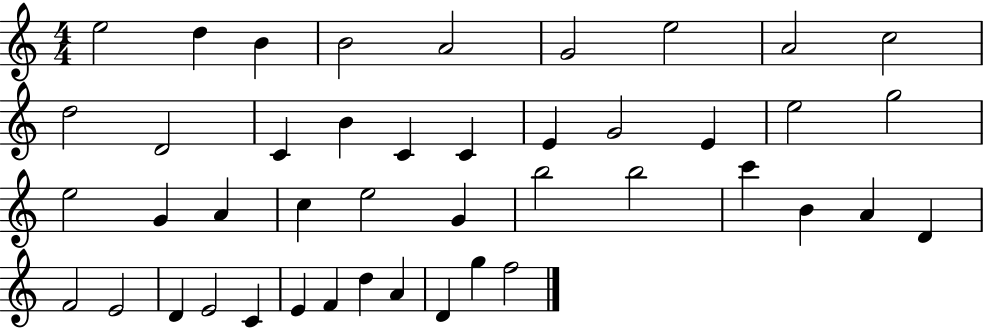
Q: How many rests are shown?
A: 0